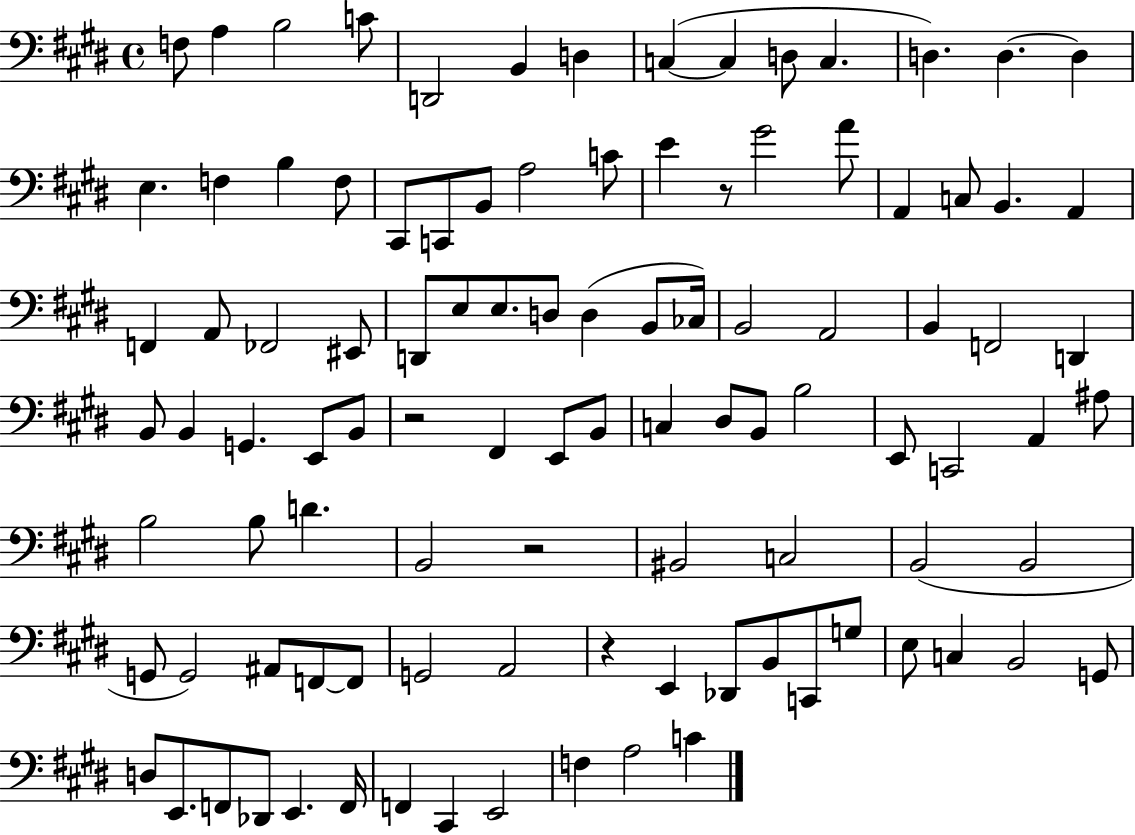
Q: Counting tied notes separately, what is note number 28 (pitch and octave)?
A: C3